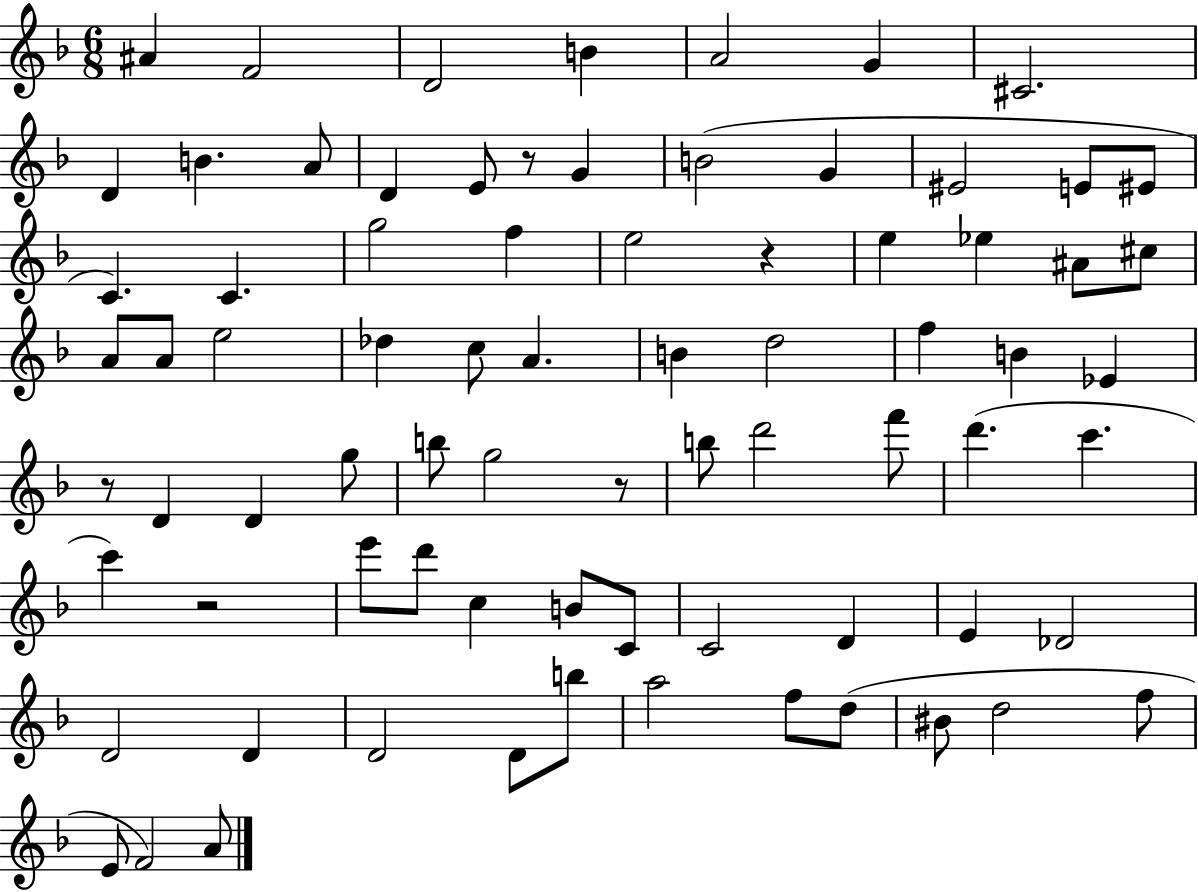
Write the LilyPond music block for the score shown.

{
  \clef treble
  \numericTimeSignature
  \time 6/8
  \key f \major
  ais'4 f'2 | d'2 b'4 | a'2 g'4 | cis'2. | \break d'4 b'4. a'8 | d'4 e'8 r8 g'4 | b'2( g'4 | eis'2 e'8 eis'8 | \break c'4.) c'4. | g''2 f''4 | e''2 r4 | e''4 ees''4 ais'8 cis''8 | \break a'8 a'8 e''2 | des''4 c''8 a'4. | b'4 d''2 | f''4 b'4 ees'4 | \break r8 d'4 d'4 g''8 | b''8 g''2 r8 | b''8 d'''2 f'''8 | d'''4.( c'''4. | \break c'''4) r2 | e'''8 d'''8 c''4 b'8 c'8 | c'2 d'4 | e'4 des'2 | \break d'2 d'4 | d'2 d'8 b''8 | a''2 f''8 d''8( | bis'8 d''2 f''8 | \break e'8 f'2) a'8 | \bar "|."
}